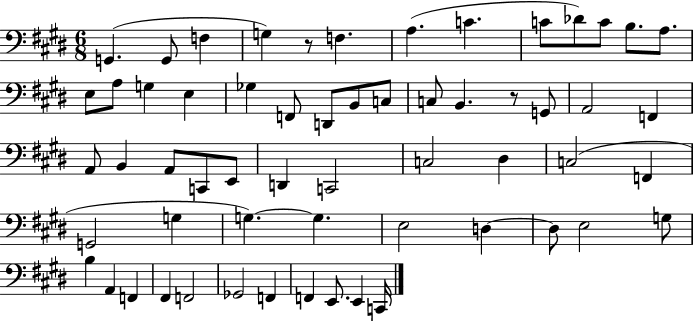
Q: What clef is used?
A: bass